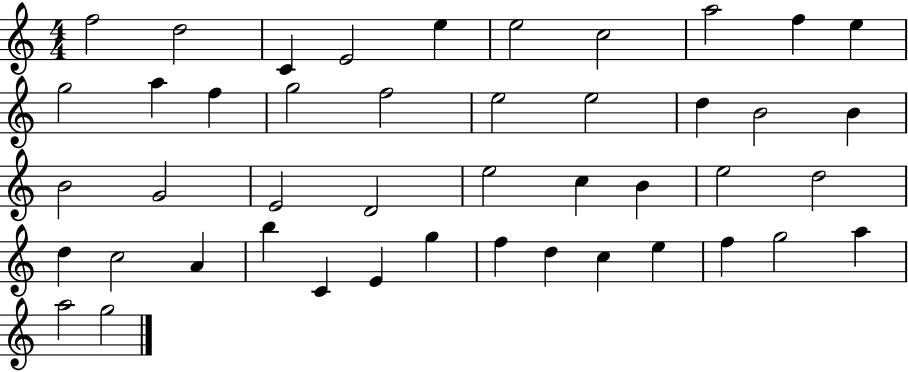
{
  \clef treble
  \numericTimeSignature
  \time 4/4
  \key c \major
  f''2 d''2 | c'4 e'2 e''4 | e''2 c''2 | a''2 f''4 e''4 | \break g''2 a''4 f''4 | g''2 f''2 | e''2 e''2 | d''4 b'2 b'4 | \break b'2 g'2 | e'2 d'2 | e''2 c''4 b'4 | e''2 d''2 | \break d''4 c''2 a'4 | b''4 c'4 e'4 g''4 | f''4 d''4 c''4 e''4 | f''4 g''2 a''4 | \break a''2 g''2 | \bar "|."
}